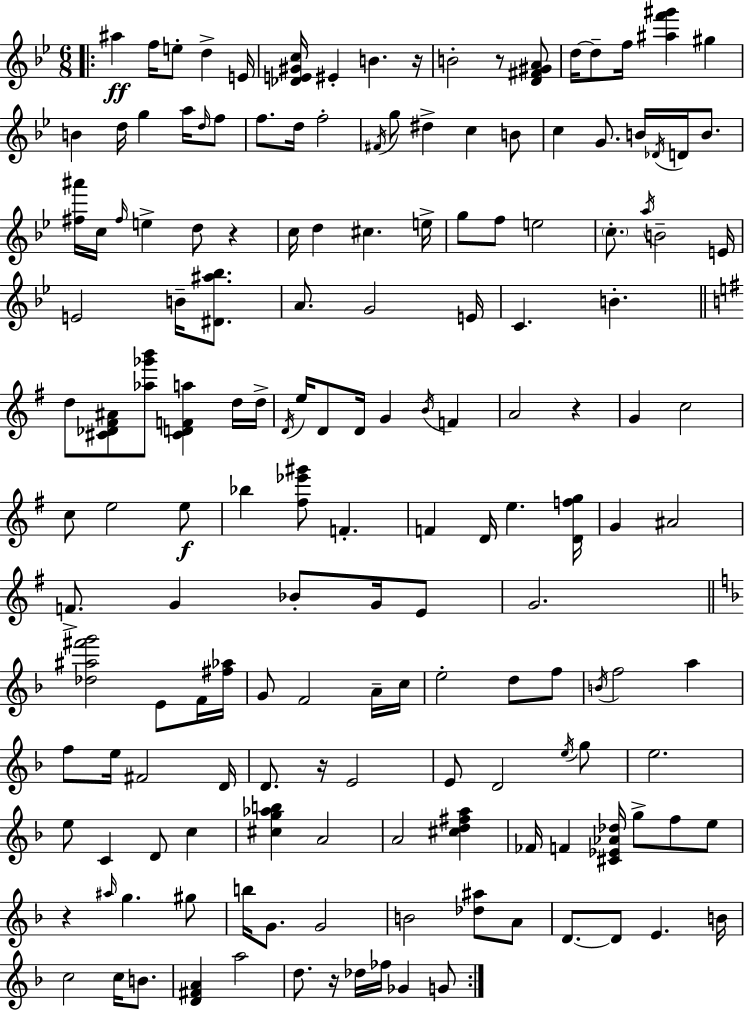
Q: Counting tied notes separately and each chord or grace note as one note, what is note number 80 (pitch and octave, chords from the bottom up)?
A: [F#5,Eb6,G#6]